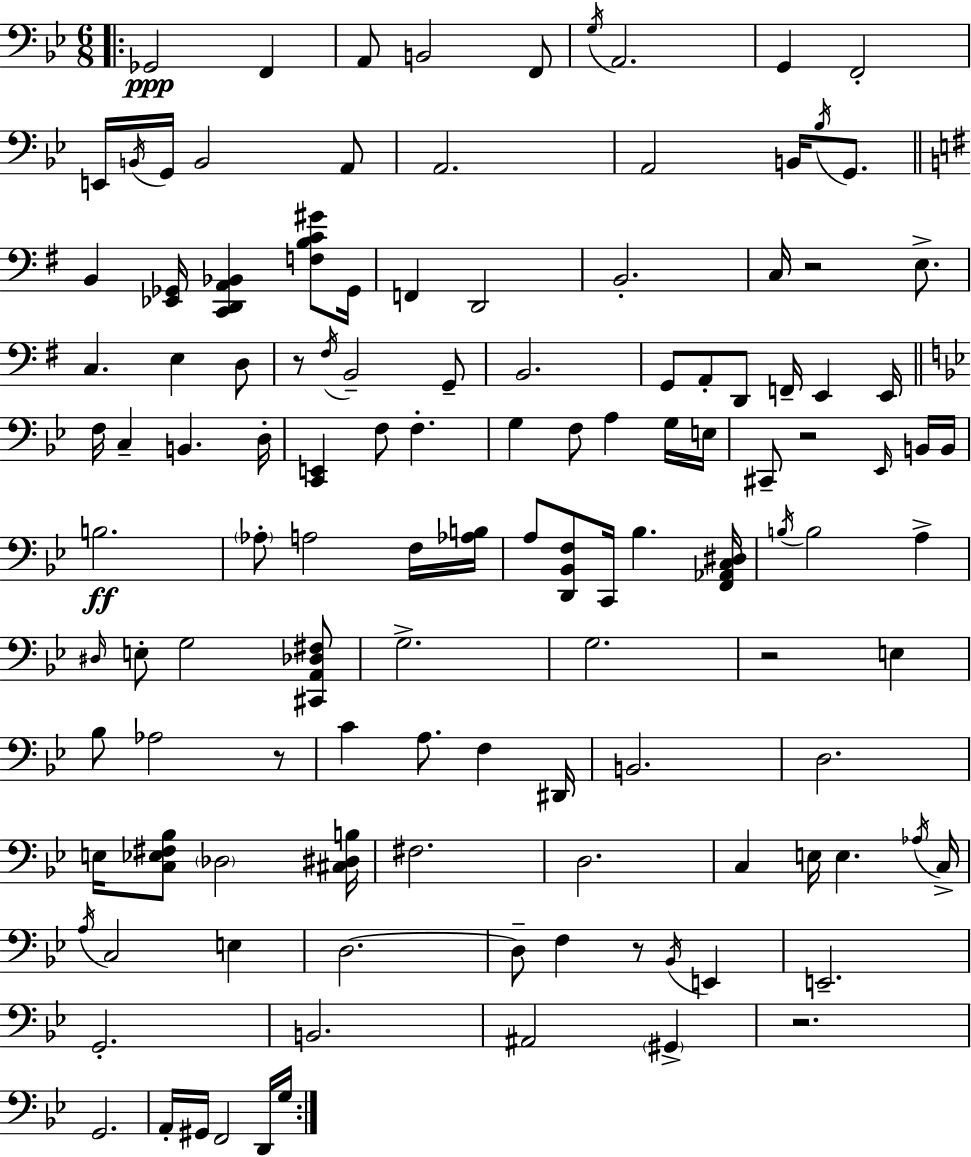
{
  \clef bass
  \numericTimeSignature
  \time 6/8
  \key g \minor
  \repeat volta 2 { \bar ".|:" ges,2\ppp f,4 | a,8 b,2 f,8 | \acciaccatura { g16 } a,2. | g,4 f,2-. | \break e,16 \acciaccatura { b,16 } g,16 b,2 a,8 | a,2. | a,2 b,16 \acciaccatura { bes16 } g,8. | \bar "||" \break \key g \major b,4 <ees, ges,>16 <c, d, a, bes,>4 <f b c' gis'>8 ges,16 | f,4 d,2 | b,2.-. | c16 r2 e8.-> | \break c4. e4 d8 | r8 \acciaccatura { fis16 } b,2-- g,8-- | b,2. | g,8 a,8-. d,8 f,16-- e,4 e,16 | \break \bar "||" \break \key g \minor f16 c4-- b,4. d16-. | <c, e,>4 f8 f4.-. | g4 f8 a4 g16 e16 | cis,8-- r2 \grace { ees,16 } b,16 b,16 | \break b2.\ff | \parenthesize aes8-. a2 f16 <aes b>16 | a8 <d, bes, f>8 c,16 bes4. <f, aes, c dis>16 | \acciaccatura { b16 } b2 a4-> | \break \grace { dis16 } e8-. g2 <cis, a, des fis>8 | g2.-> | g2. | r2 e4 | \break bes8 aes2 r8 | c'4 a8. f4 dis,16 | b,2. | d2. | \break e16 <c ees fis bes>8 \parenthesize des2 <cis dis b>16 | fis2. | d2. | c4 e16 e4. \acciaccatura { aes16 } c16-> | \break \acciaccatura { a16 } c2 e4 | d2.~ | d8-- f4 r8 \acciaccatura { bes,16 } e,4 | e,2.-- | \break g,2.-. | b,2. | ais,2 \parenthesize gis,4-> | r2. | \break g,2. | a,16-. gis,16 f,2 d,16 g16 | }
}